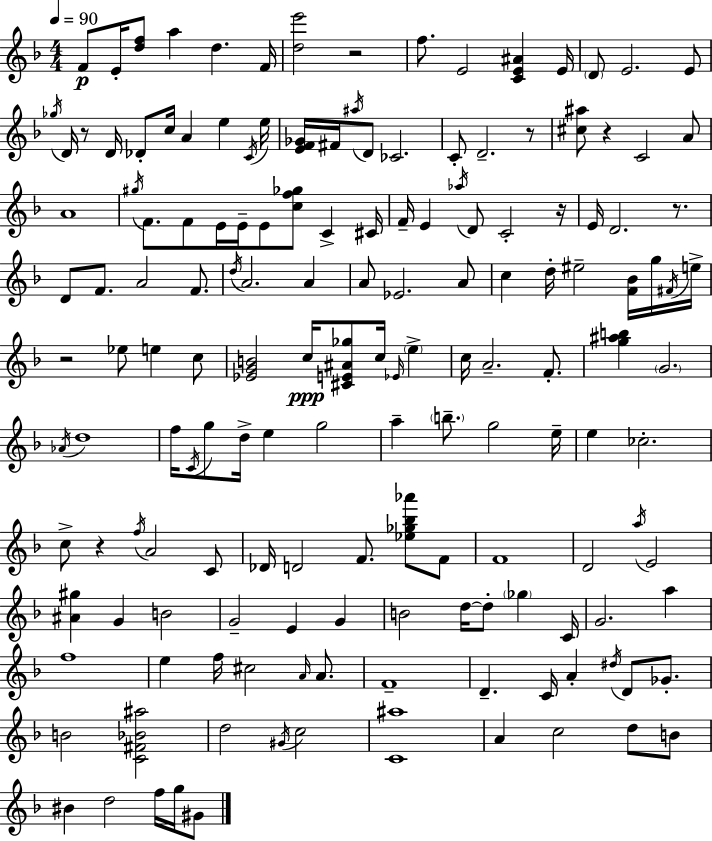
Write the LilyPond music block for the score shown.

{
  \clef treble
  \numericTimeSignature
  \time 4/4
  \key d \minor
  \tempo 4 = 90
  f'8\p e'16-. <d'' f''>8 a''4 d''4. f'16 | <d'' e'''>2 r2 | f''8. e'2 <c' e' ais'>4 e'16 | \parenthesize d'8 e'2. e'8 | \break \acciaccatura { ges''16 } d'16 r8 d'16 des'8-. c''16 a'4 e''4 \acciaccatura { c'16 } e''16 | <e' f' ges'>16 fis'16 \acciaccatura { ais''16 } d'8 ces'2. | c'8-. d'2.-- r8 | <cis'' ais''>8 r4 c'2 a'8 | \break a'1 | \acciaccatura { gis''16 } f'8. f'8 e'16 e'16-- e'8 <c'' f'' ges''>8 c'4-> cis'16 | f'16-- e'4 \acciaccatura { aes''16 } d'8 c'2-. r16 | e'16 d'2. r8. | \break d'8 f'8. a'2 f'8. | \acciaccatura { d''16 } a'2. a'4 | a'8 ees'2. a'8 | c''4 d''16-. eis''2-- <f' bes'>16 g''16 \acciaccatura { fis'16 } e''16-> | \break r2 ees''8 e''4 c''8 | <ees' g' b'>2 c''16\ppp <cis' e' ais' ges''>8 c''16 \grace { ees'16 } \parenthesize e''4-> | c''16 a'2.-- f'8.-. | <g'' ais'' b''>4 \parenthesize g'2. | \break \acciaccatura { aes'16 } d''1 | f''16 \acciaccatura { c'16 } g''8 d''16-> e''4 g''2 | a''4-- \parenthesize b''8.-- g''2 e''16-- | e''4 ces''2.-. | \break c''8-> r4 \acciaccatura { f''16 } a'2 c'8 | des'16 d'2 f'8. <ees'' ges'' bes'' aes'''>8 f'8 | f'1 | d'2 \acciaccatura { a''16 } e'2 | \break <ais' gis''>4 g'4 b'2 | g'2-- e'4 g'4 | b'2 d''16~ d''8-. \parenthesize ges''4 c'16 | g'2. a''4 | \break f''1 | e''4 f''16 cis''2 \grace { a'16 } a'8. | f'1-- | d'4.-- c'16 a'4-. \acciaccatura { dis''16 } d'8 ges'8.-. | \break b'2 <c' fis' bes' ais''>2 | d''2 \acciaccatura { gis'16 } c''2 | <c' ais''>1 | a'4 c''2 d''8 b'8 | \break bis'4 d''2 f''16 g''16 gis'8 | \bar "|."
}